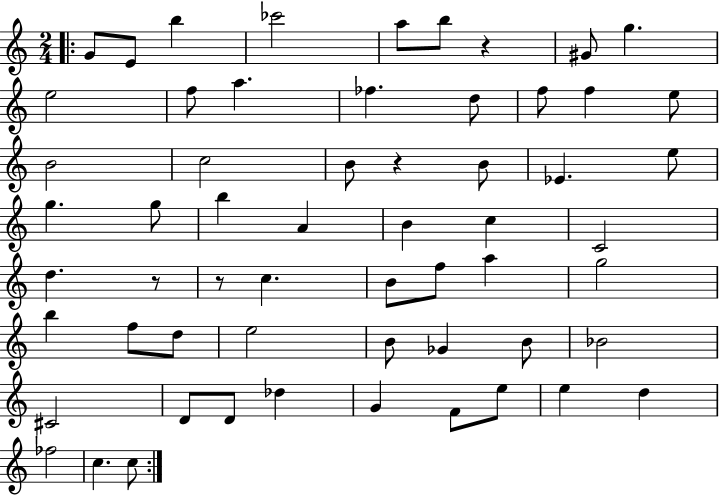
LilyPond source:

{
  \clef treble
  \numericTimeSignature
  \time 2/4
  \key c \major
  \repeat volta 2 { \bar ".|:" g'8 e'8 b''4 | ces'''2 | a''8 b''8 r4 | gis'8 g''4. | \break e''2 | f''8 a''4. | fes''4. d''8 | f''8 f''4 e''8 | \break b'2 | c''2 | b'8 r4 b'8 | ees'4. e''8 | \break g''4. g''8 | b''4 a'4 | b'4 c''4 | c'2 | \break d''4. r8 | r8 c''4. | b'8 f''8 a''4 | g''2 | \break b''4 f''8 d''8 | e''2 | b'8 ges'4 b'8 | bes'2 | \break cis'2 | d'8 d'8 des''4 | g'4 f'8 e''8 | e''4 d''4 | \break fes''2 | c''4. c''8 | }
}